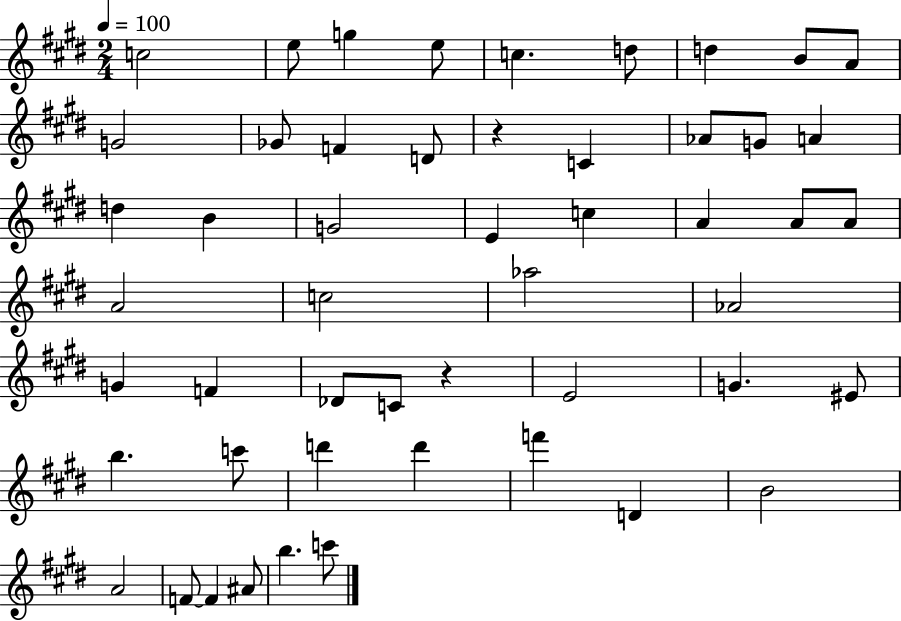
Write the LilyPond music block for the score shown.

{
  \clef treble
  \numericTimeSignature
  \time 2/4
  \key e \major
  \tempo 4 = 100
  c''2 | e''8 g''4 e''8 | c''4. d''8 | d''4 b'8 a'8 | \break g'2 | ges'8 f'4 d'8 | r4 c'4 | aes'8 g'8 a'4 | \break d''4 b'4 | g'2 | e'4 c''4 | a'4 a'8 a'8 | \break a'2 | c''2 | aes''2 | aes'2 | \break g'4 f'4 | des'8 c'8 r4 | e'2 | g'4. eis'8 | \break b''4. c'''8 | d'''4 d'''4 | f'''4 d'4 | b'2 | \break a'2 | f'8~ f'4 ais'8 | b''4. c'''8 | \bar "|."
}